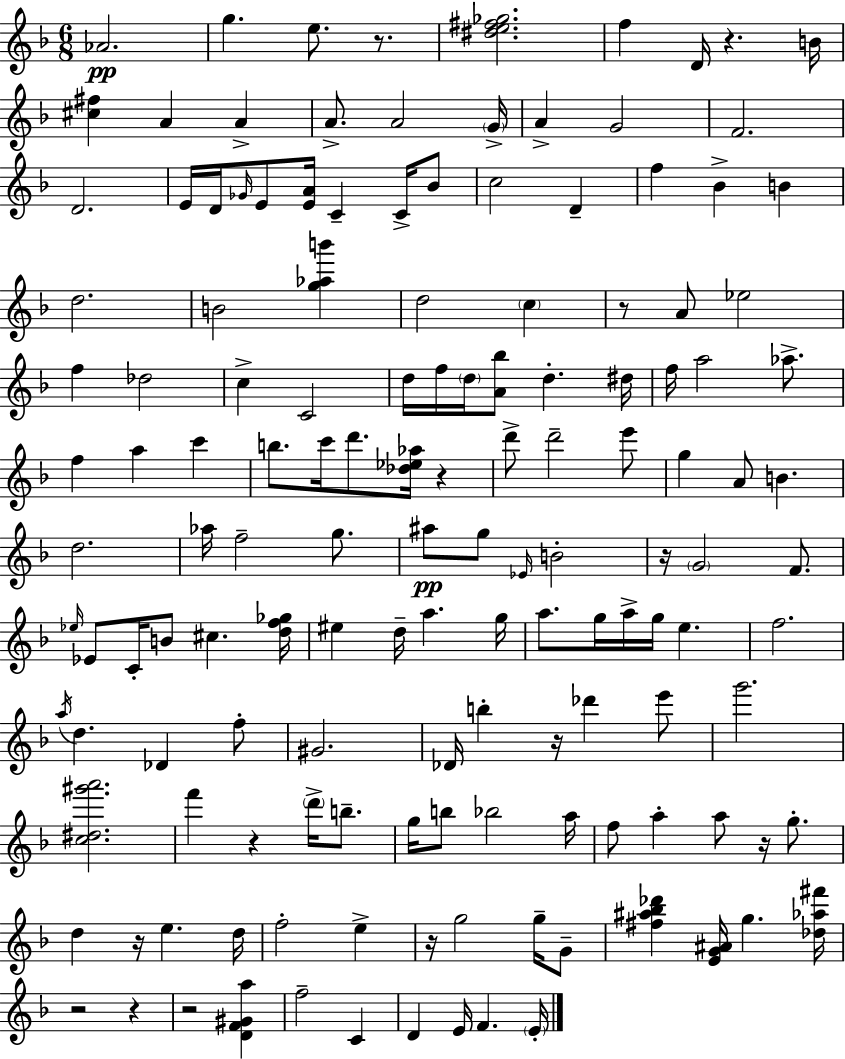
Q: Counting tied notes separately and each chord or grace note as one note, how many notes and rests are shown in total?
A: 143